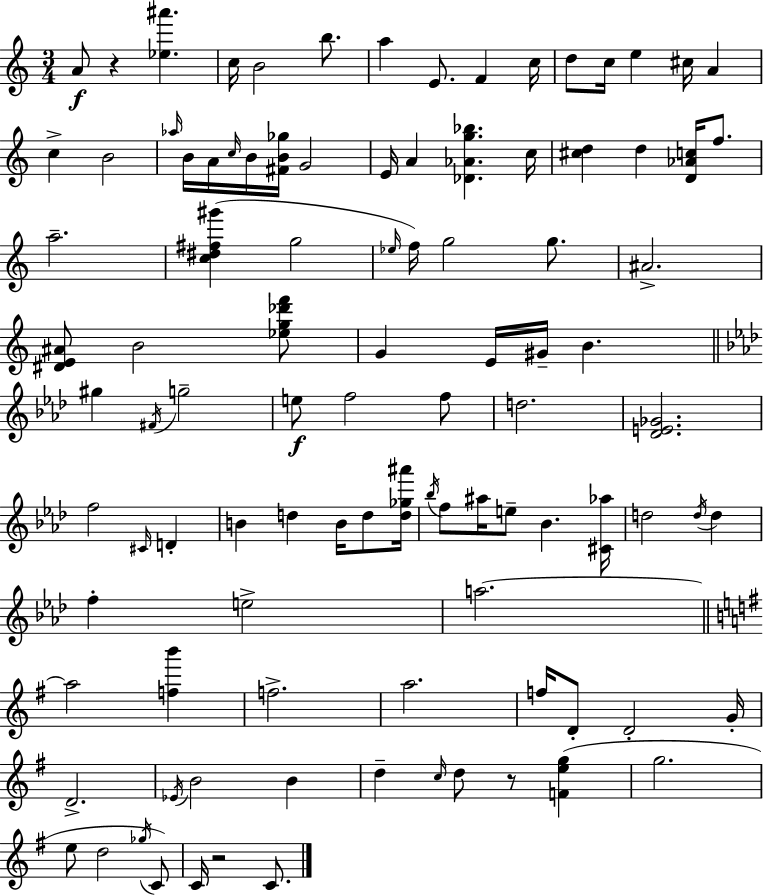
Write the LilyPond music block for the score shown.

{
  \clef treble
  \numericTimeSignature
  \time 3/4
  \key c \major
  a'8\f r4 <ees'' ais'''>4. | c''16 b'2 b''8. | a''4 e'8. f'4 c''16 | d''8 c''16 e''4 cis''16 a'4 | \break c''4-> b'2 | \grace { aes''16 } b'16 a'16 \grace { c''16 } b'16 <fis' b' ges''>16 g'2 | e'16 a'4 <des' aes' g'' bes''>4. c''16 | <cis'' d''>4 d''4 <d' aes' c''>16 f''8. | \break a''2.-- | <c'' dis'' fis'' gis'''>4( g''2 | \grace { ees''16 } f''16) g''2 g''8. | ais'2.-> | \break <dis' e' ais'>8 b'2 <ees'' g'' des''' f'''>8 | g'4 e'16 gis'16-- b'4. | \bar "||" \break \key aes \major gis''4 \acciaccatura { fis'16 } g''2-- | e''8\f f''2 f''8 | d''2. | <des' e' ges'>2. | \break f''2 \grace { cis'16 } d'4-. | b'4 d''4 b'16 d''8 <d'' ges'' ais'''>16 | \acciaccatura { bes''16 } f''8 ais''16 e''8-- bes'4. <cis' aes''>16 | d''2 \acciaccatura { d''16 } d''4 | \break f''4-. e''2-> | a''2.~ | \bar "||" \break \key g \major a''2 <f'' b'''>4 | f''2.-> | a''2. | f''16 d'8-. d'2-. g'16-. | \break d'2.-> | \acciaccatura { ees'16 } b'2 b'4 | d''4-- \grace { c''16 } d''8 r8 <f' e'' g''>4( | g''2. | \break e''8 d''2 \acciaccatura { ges''16 } c'8) | c'16 r2 c'8. | \bar "|."
}